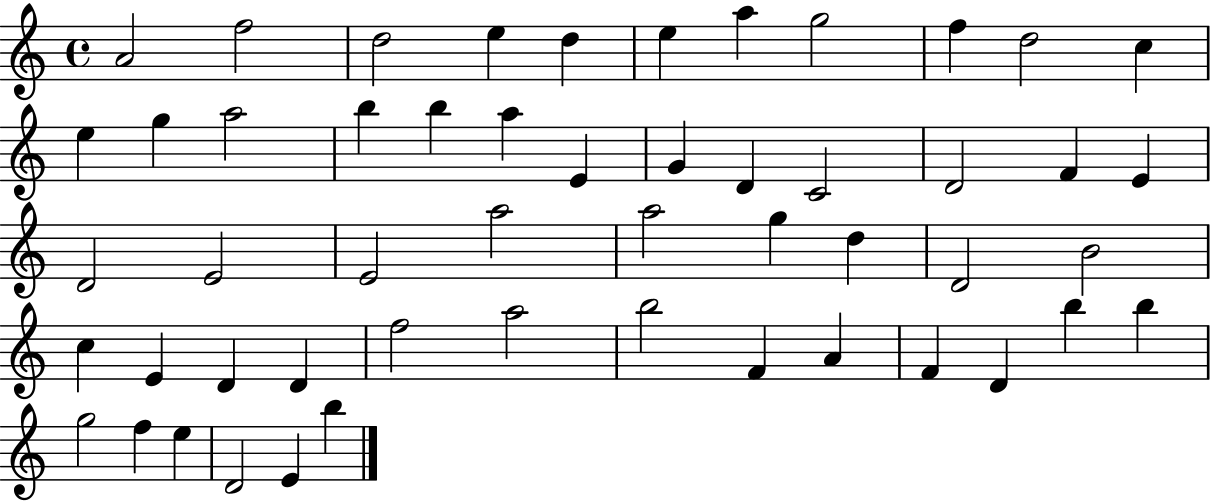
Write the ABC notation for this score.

X:1
T:
M:C
L:1/8
K:C
A4 f4 | d4 e2 d2 | e2 a2 g4 | f2 d4 c2 |
e2 g2 a4 | b2 b2 a2 E2 | G2 D2 C4 | D4 F2 E2 |
D4 E4 | E4 a4 | a4 g2 d2 | D4 B4 |
c2 E2 D2 D2 | f4 a4 | b4 F2 A2 | F2 D2 b2 b2 |
g4 f2 e2 | D4 E2 b2 |]